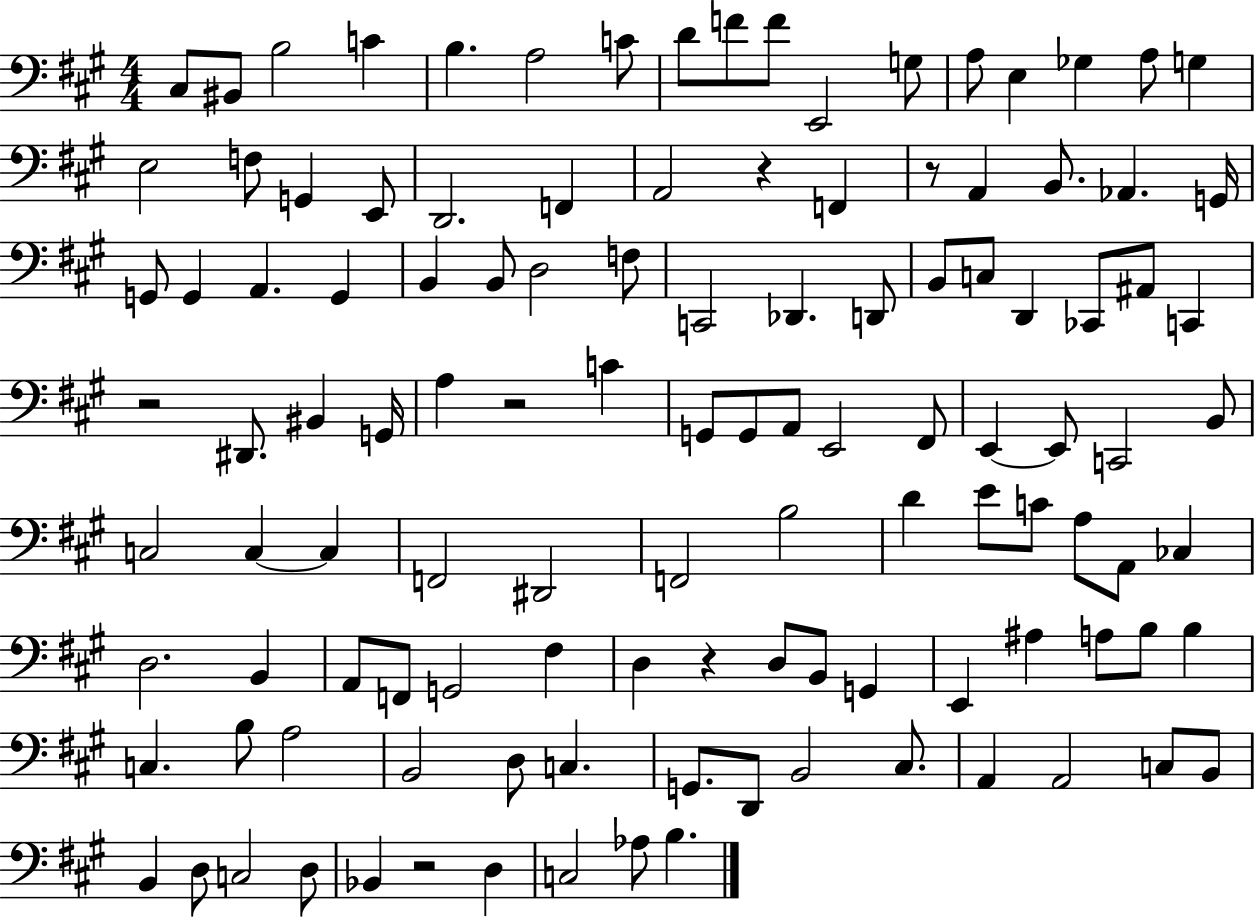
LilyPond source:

{
  \clef bass
  \numericTimeSignature
  \time 4/4
  \key a \major
  cis8 bis,8 b2 c'4 | b4. a2 c'8 | d'8 f'8 f'8 e,2 g8 | a8 e4 ges4 a8 g4 | \break e2 f8 g,4 e,8 | d,2. f,4 | a,2 r4 f,4 | r8 a,4 b,8. aes,4. g,16 | \break g,8 g,4 a,4. g,4 | b,4 b,8 d2 f8 | c,2 des,4. d,8 | b,8 c8 d,4 ces,8 ais,8 c,4 | \break r2 dis,8. bis,4 g,16 | a4 r2 c'4 | g,8 g,8 a,8 e,2 fis,8 | e,4~ e,8 c,2 b,8 | \break c2 c4~ c4 | f,2 dis,2 | f,2 b2 | d'4 e'8 c'8 a8 a,8 ces4 | \break d2. b,4 | a,8 f,8 g,2 fis4 | d4 r4 d8 b,8 g,4 | e,4 ais4 a8 b8 b4 | \break c4. b8 a2 | b,2 d8 c4. | g,8. d,8 b,2 cis8. | a,4 a,2 c8 b,8 | \break b,4 d8 c2 d8 | bes,4 r2 d4 | c2 aes8 b4. | \bar "|."
}